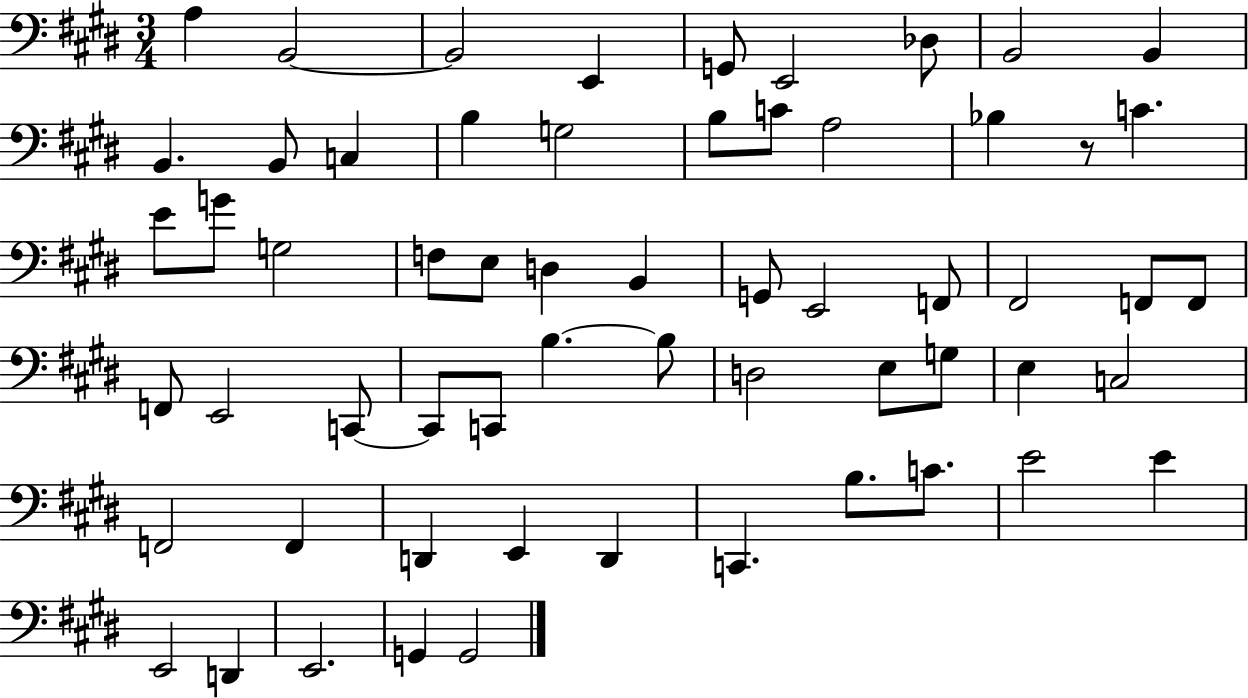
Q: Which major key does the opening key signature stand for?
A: E major